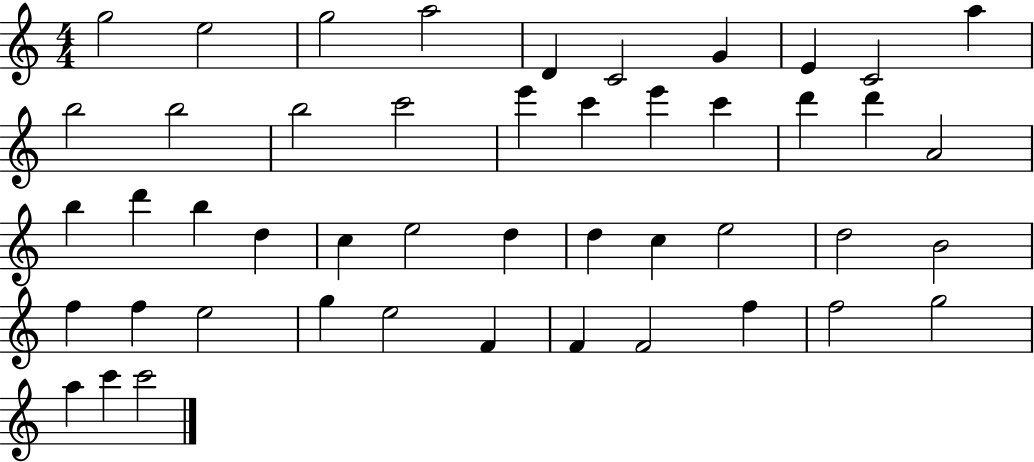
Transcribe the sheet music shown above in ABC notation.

X:1
T:
M:4/4
L:1/8
K:C
g4 e4 | g4 a4 | D2 C4 G2 | E2 C4 a2 |
b4 b4 | b4 c'4 | e'2 c'2 e'2 c'2 | d'2 d'2 A4 |
b2 d'2 b2 d2 | c2 e4 d2 | d2 c2 e4 | d4 B4 |
f2 f2 e4 | g2 e4 F2 | F2 F4 f2 | f4 g4 |
a2 c'2 c'4 |]